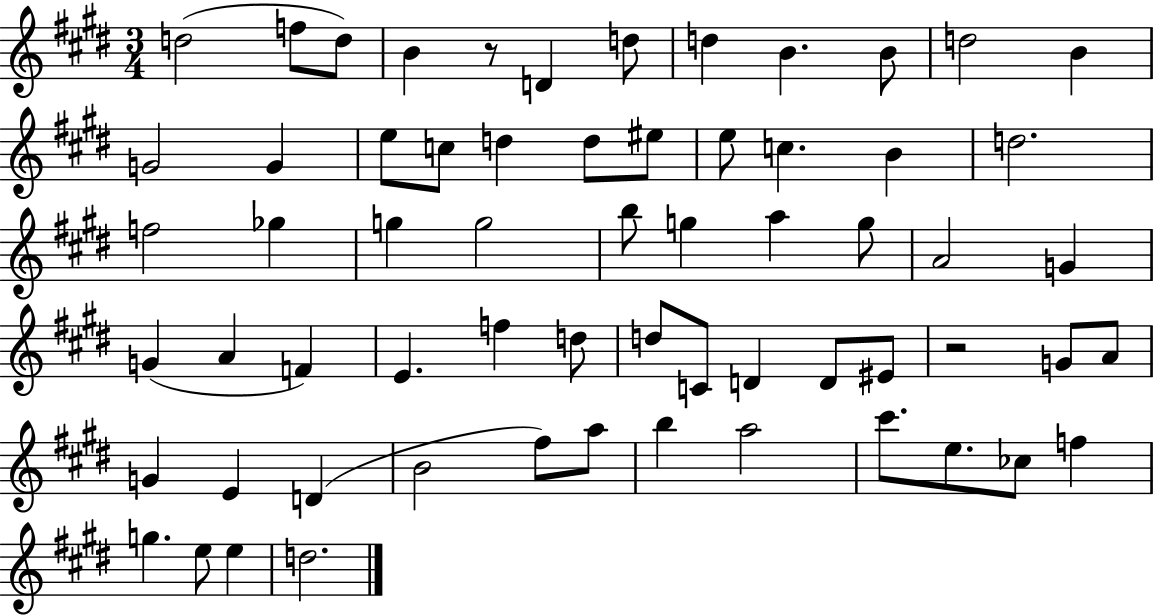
D5/h F5/e D5/e B4/q R/e D4/q D5/e D5/q B4/q. B4/e D5/h B4/q G4/h G4/q E5/e C5/e D5/q D5/e E#5/e E5/e C5/q. B4/q D5/h. F5/h Gb5/q G5/q G5/h B5/e G5/q A5/q G5/e A4/h G4/q G4/q A4/q F4/q E4/q. F5/q D5/e D5/e C4/e D4/q D4/e E#4/e R/h G4/e A4/e G4/q E4/q D4/q B4/h F#5/e A5/e B5/q A5/h C#6/e. E5/e. Cb5/e F5/q G5/q. E5/e E5/q D5/h.